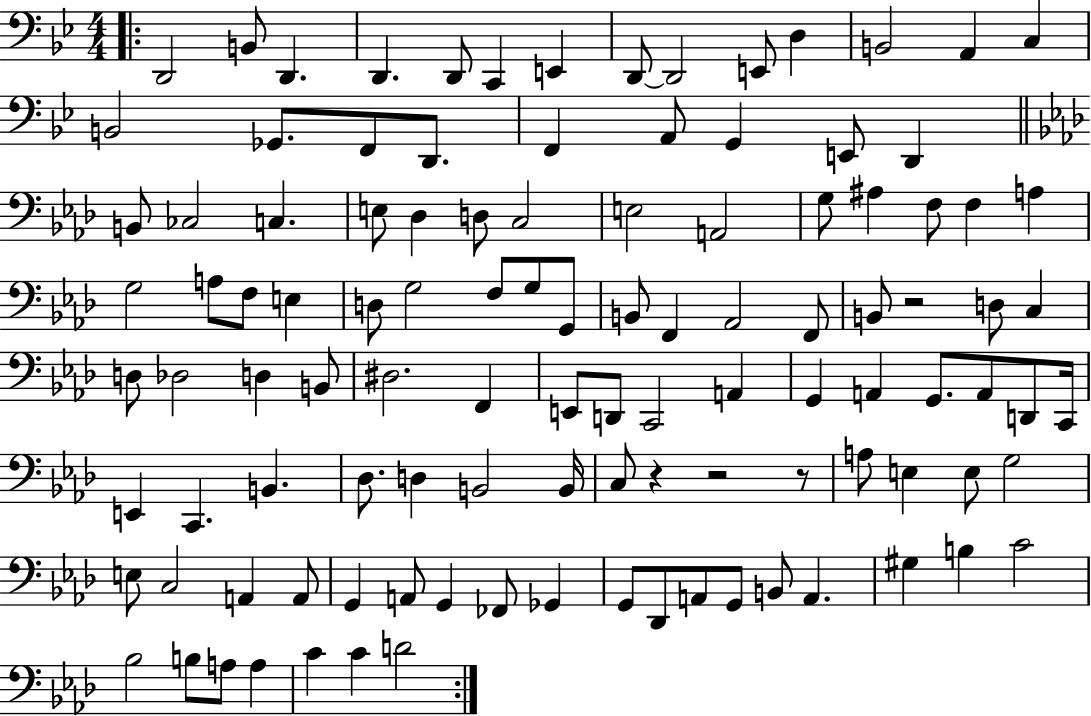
{
  \clef bass
  \numericTimeSignature
  \time 4/4
  \key bes \major
  \repeat volta 2 { \bar ".|:" d,2 b,8 d,4. | d,4. d,8 c,4 e,4 | d,8~ d,2 e,8 d4 | b,2 a,4 c4 | \break b,2 ges,8. f,8 d,8. | f,4 a,8 g,4 e,8 d,4 | \bar "||" \break \key aes \major b,8 ces2 c4. | e8 des4 d8 c2 | e2 a,2 | g8 ais4 f8 f4 a4 | \break g2 a8 f8 e4 | d8 g2 f8 g8 g,8 | b,8 f,4 aes,2 f,8 | b,8 r2 d8 c4 | \break d8 des2 d4 b,8 | dis2. f,4 | e,8 d,8 c,2 a,4 | g,4 a,4 g,8. a,8 d,8 c,16 | \break e,4 c,4. b,4. | des8. d4 b,2 b,16 | c8 r4 r2 r8 | a8 e4 e8 g2 | \break e8 c2 a,4 a,8 | g,4 a,8 g,4 fes,8 ges,4 | g,8 des,8 a,8 g,8 b,8 a,4. | gis4 b4 c'2 | \break bes2 b8 a8 a4 | c'4 c'4 d'2 | }
}